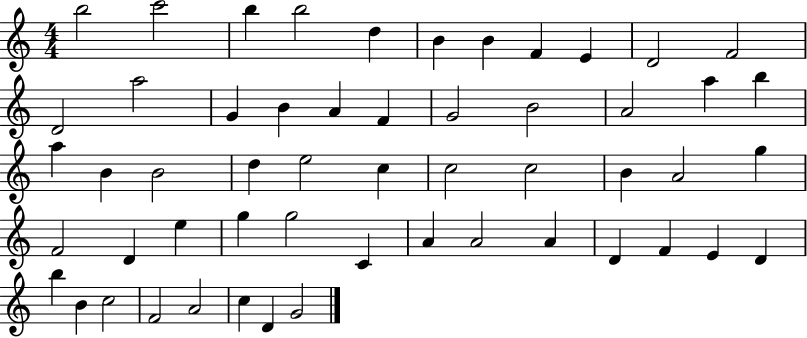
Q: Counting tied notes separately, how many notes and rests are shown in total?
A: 54